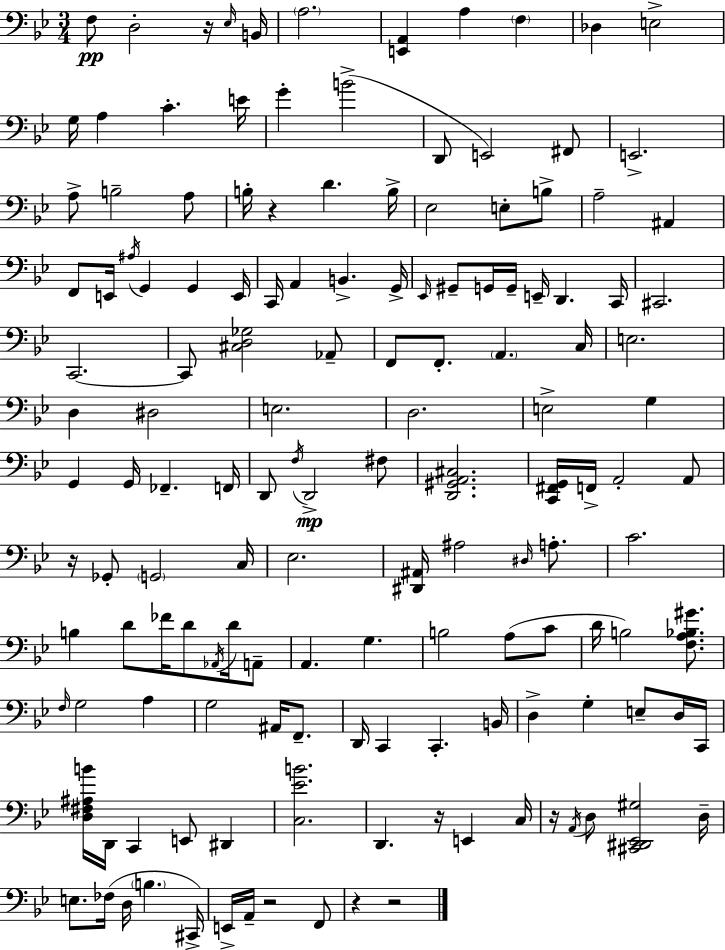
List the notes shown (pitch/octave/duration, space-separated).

F3/e D3/h R/s {Eb3/s} B2/s A3/h. [E2,A2]/q A3/q F3/q Db3/q E3/h G3/s A3/q C4/q. E4/s G4/q B4/h D2/e E2/h F#2/e E2/h. A3/e B3/h A3/e B3/s R/q D4/q. B3/s Eb3/h E3/e B3/e A3/h A#2/q F2/e E2/s {A#3/s} G2/q G2/q E2/s C2/s A2/q B2/q. G2/s {Eb2/s} G#2/e G2/s G2/s E2/s D2/q. C2/s C#2/h. C2/h. C2/e [C#3,D3,Gb3]/h Ab2/e F2/e F2/e. A2/q. C3/s E3/h. D3/q D#3/h E3/h. D3/h. E3/h G3/q G2/q G2/s Fb2/q. F2/s D2/e {F3/s} D2/h F#3/e [D2,G#2,A2,C#3]/h. [C2,F#2,G2]/s F2/s A2/h A2/e R/s Gb2/e G2/h C3/s Eb3/h. [D#2,A#2]/s A#3/h {D#3/s} A3/e. C4/h. B3/q D4/e Fb4/s D4/e {Ab2/s} D4/s A2/e A2/q. G3/q. B3/h A3/e C4/e D4/s B3/h [F3,A3,Bb3,G#4]/e. {F3/s} G3/h A3/q G3/h A#2/s F2/e. D2/s C2/q C2/q. B2/s D3/q G3/q E3/e D3/s C2/s [D3,F#3,A#3,B4]/s D2/s C2/q E2/e D#2/q [C3,Eb4,B4]/h. D2/q. R/s E2/q C3/s R/s {A2/s} D3/e [C#2,D#2,Eb2,G#3]/h D3/s E3/e. Fb3/s D3/s B3/q. C#2/s E2/s A2/s R/h F2/e R/q R/h